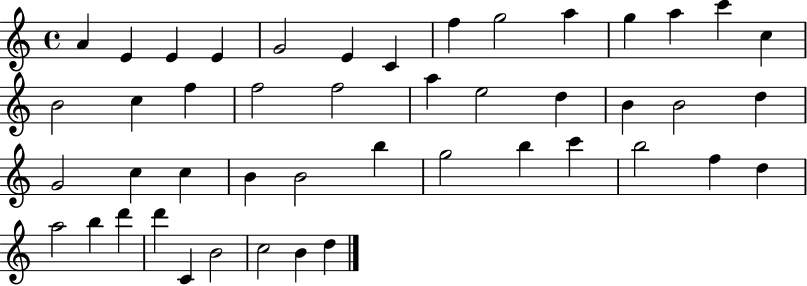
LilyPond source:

{
  \clef treble
  \time 4/4
  \defaultTimeSignature
  \key c \major
  a'4 e'4 e'4 e'4 | g'2 e'4 c'4 | f''4 g''2 a''4 | g''4 a''4 c'''4 c''4 | \break b'2 c''4 f''4 | f''2 f''2 | a''4 e''2 d''4 | b'4 b'2 d''4 | \break g'2 c''4 c''4 | b'4 b'2 b''4 | g''2 b''4 c'''4 | b''2 f''4 d''4 | \break a''2 b''4 d'''4 | d'''4 c'4 b'2 | c''2 b'4 d''4 | \bar "|."
}